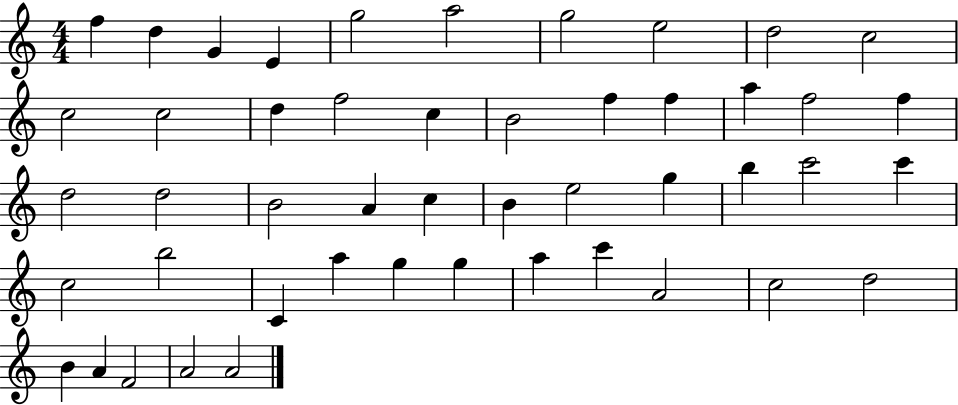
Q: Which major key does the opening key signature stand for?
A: C major